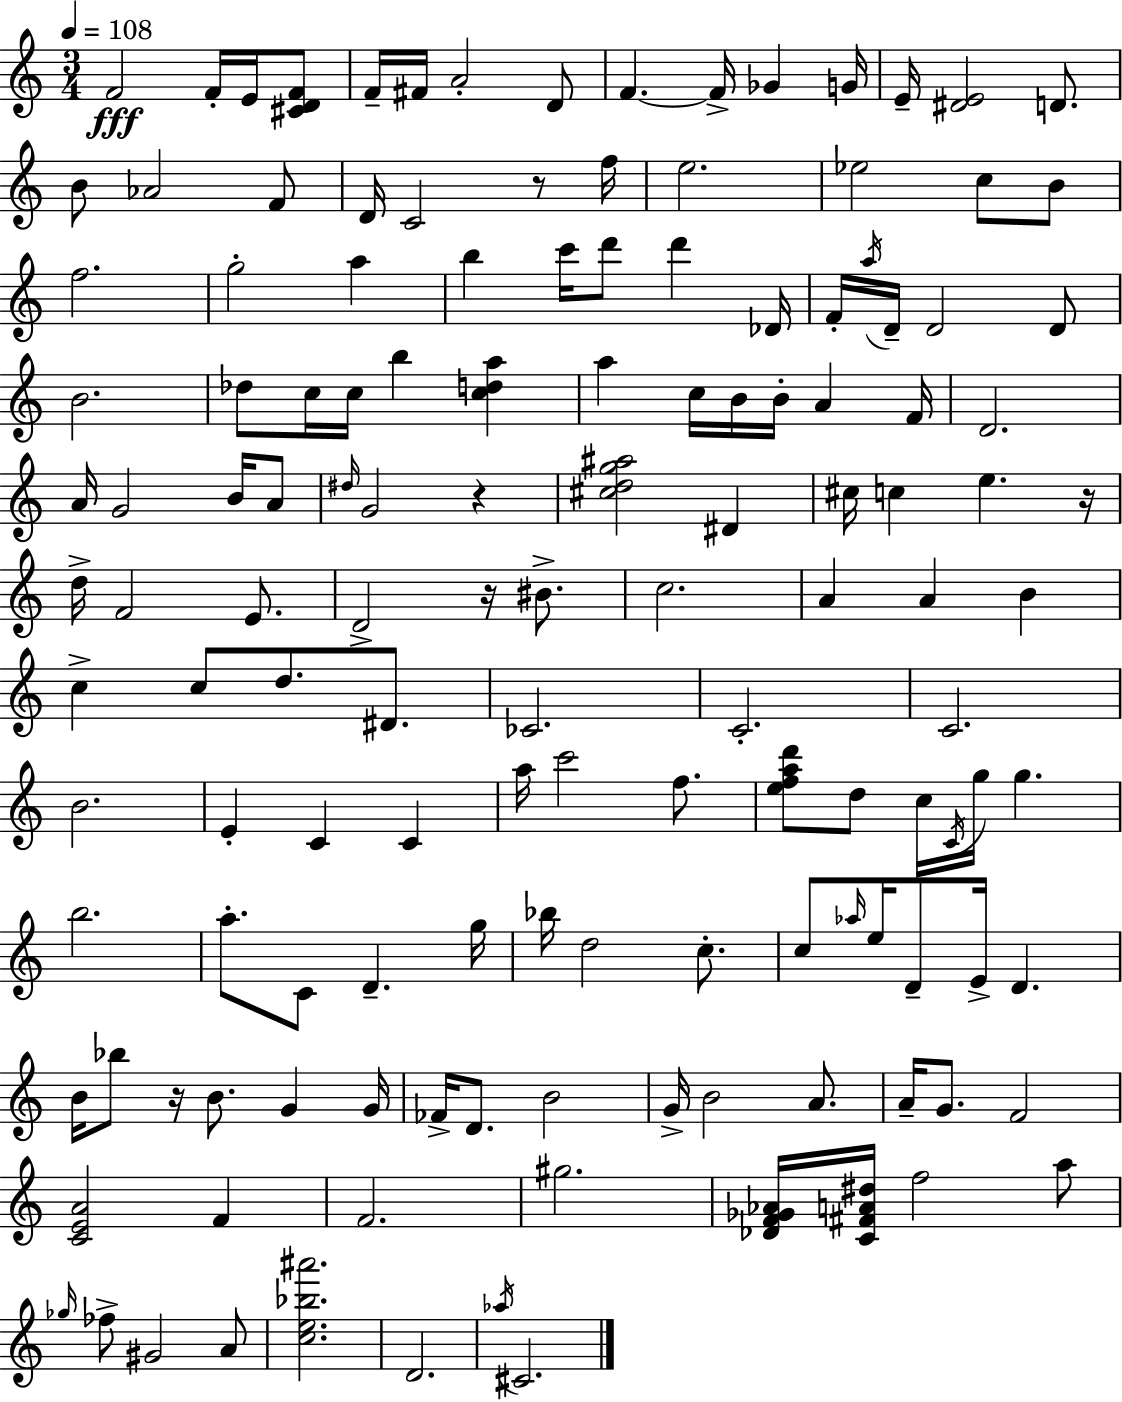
X:1
T:
M:3/4
L:1/8
Q:1/4=108
K:C
!fff!F4 .F/2 E/2 [^CDF] | !tenuto!F/2 ^F/2 .A4 D | F3- !accent!F/2 _G2 =G/2 | !tenuto!E/2 [^DE]4 =D3/2 |
B _A4 F | D/2 C4 z f/2 | e6 | _e4 c B |
f6 | .g4 a2 | b2 c'/2 d' d'2 _D/2 | .F/2 {/a/2} !tenuto!D/2 D4 D |
B6 | _d c/2 c/2 b2 [c=da]2 | a2 c/2 B/2 .B/2 A2 F/2 | D6 |
A/2 G4 B/2 A | {^d/2} G4 z2 | [^cdg^a]4 ^D2 | ^c/2 =c2 e3 z/2 |
!accent!d/2 F4 E3/2 | !accent!D4 z/2 !accent!^B3/2 | c6 | A2 A2 B2 |
!accent!c2 c d3/2 ^D3/2 | _C6 | .C6 | C6 |
B6 | .E2 C2 C2 | a/2 c'4 f3/2 | [efad'] d c/2 {/C/2} g/2 g3 |
b6 | .a3/2 C !tenuto!D3 g/2 | _b/2 d4 .c3/2 | c {_a/2} e/2 !tenuto!D !accent!E/2 D3 |
B/2 _b z/2 =B3/2 G2 G/2 | !accent!_F/2 D3/2 B4 | !accent!G/2 B4 A3/2 | !tenuto!A/2 G3/2 F4 |
[CEA]4 F2 | F6 | ^g6 | [_DF_G_A]/2 [C^F=A^d]/2 =f4 =a |
{_g/2} !accent!_f ^G4 A | [ce_b^a']6 | D6 | {/_a/2} ^C6 |]